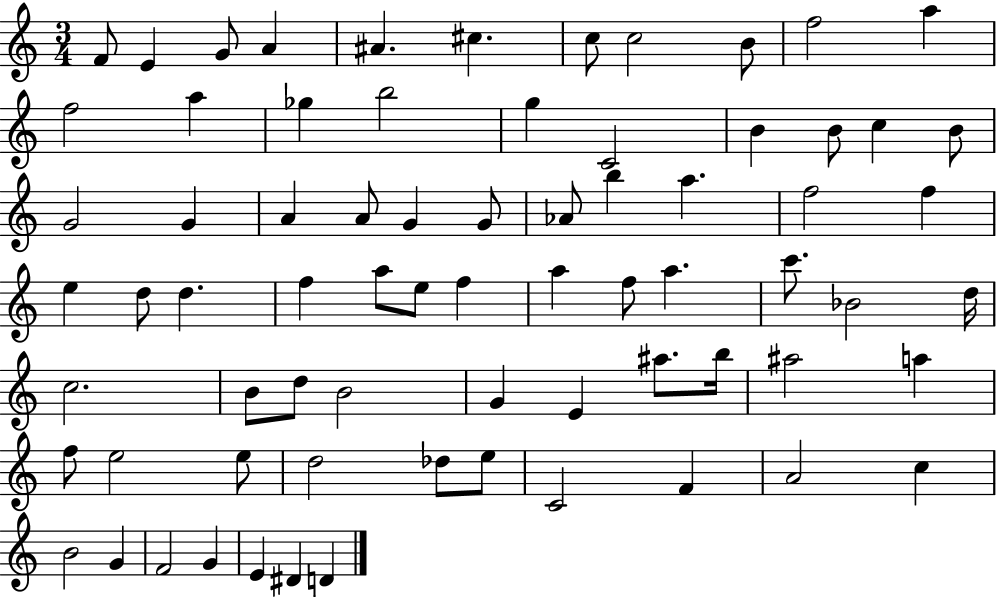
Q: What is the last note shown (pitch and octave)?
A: D4